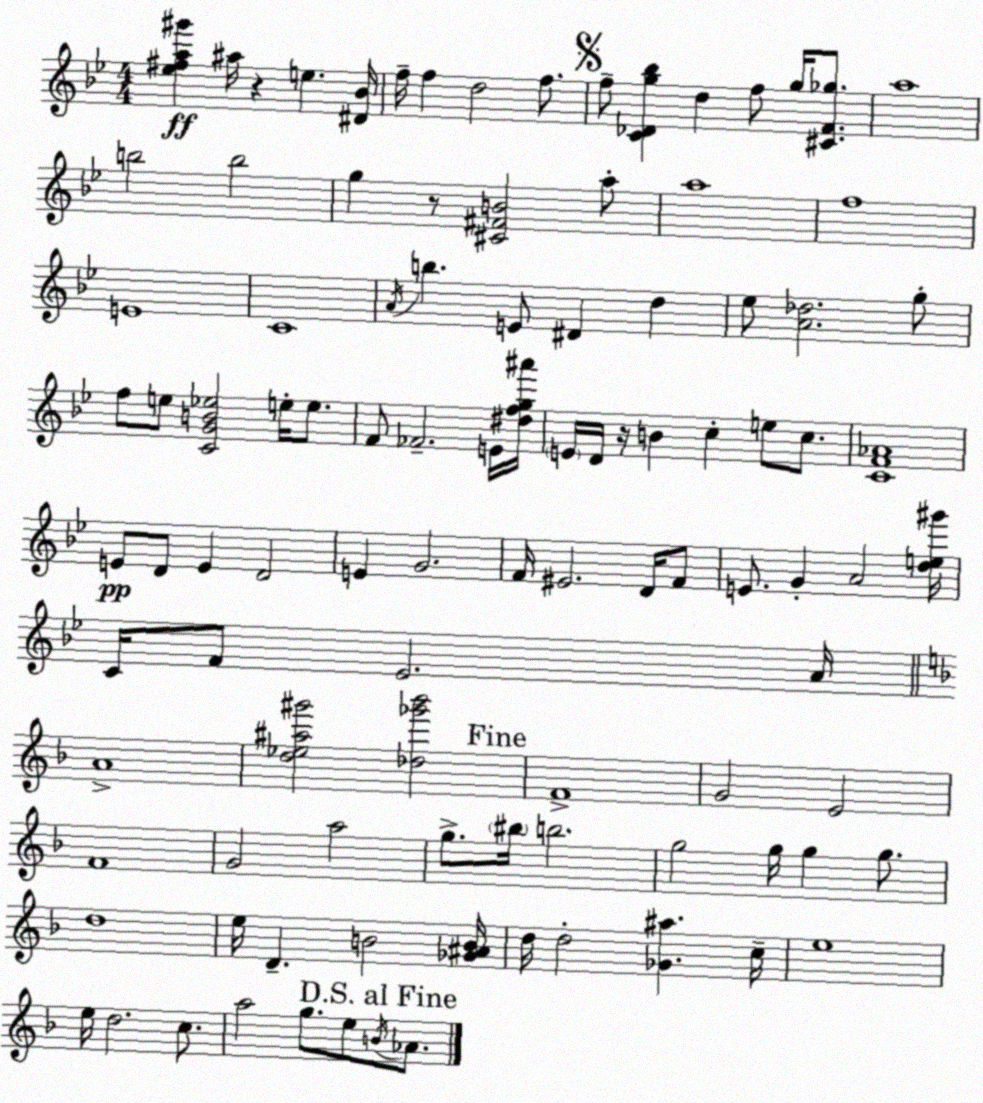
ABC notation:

X:1
T:
M:4/4
L:1/8
K:Bb
!ff![e^fa^g']2 ^a/2 z2 =e3 [^DB]/2 | !tenuto!f/2 f2 d4 f3/2 !segno!| !tenuto!f [C_Dgb]2 =d2 f g/2 [^CF_g]3/2 | a8 |
=b4 =b4 | g2 z [^C^F=B]4 .a | a8 | f8 |
=E8 | C8 | {/A/2} =b3 =E ^D2 =d2 | e [A_d]6 .g |
f =e [CG=B_e]4 .=e/2 =e3/2 | F !tenuto!_F6 =E/2 [^d=fg^a']/2 | =E/2 D/2 z/2 =B2 .c2 =e c3/2 | [CF_A]8 |
!pp!=E D =E2 D4 | =E2 G6 | F/2 ^E6 D/2 F | =E3/2 .G2 A4 [d=e^g']/2 |
C/2 F E6 A/2 ||
K:F
!accent!A8 | [d_e^a^g']4 [_d_g'b']4 "^Fine"| !accent!F8 | G4 E4 |
F8 | G4 a4 | !accent!g3/2 ^b/2 =b6 | g4 g/2 g2 g3/2 |
d8 | e/2 !tenuto!D3 =B4 [_G^A=B]/2 | d/2 .d4 [_G^a]3 !tenuto!c/2 | e8 |
e/2 d6 c3/2 | a4 g3/2 e {/=B/2} _A3/2 "^D.S. al Fine"|]